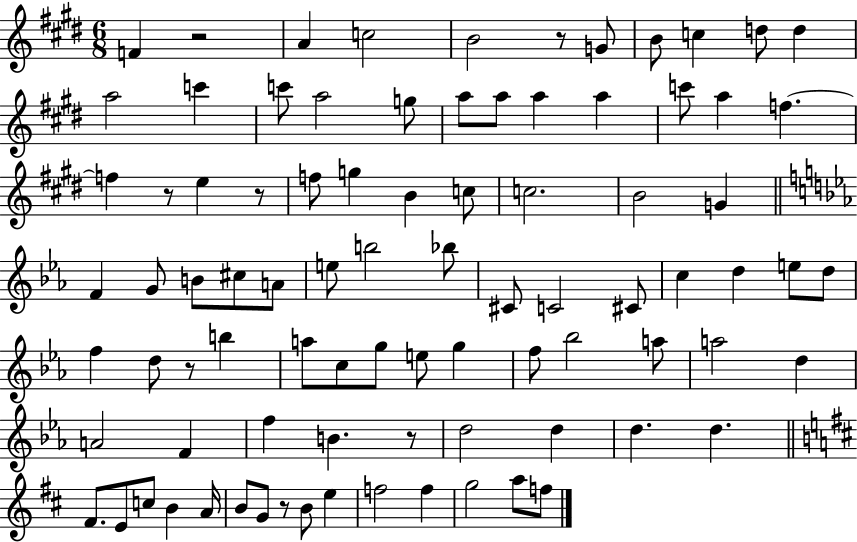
F4/q R/h A4/q C5/h B4/h R/e G4/e B4/e C5/q D5/e D5/q A5/h C6/q C6/e A5/h G5/e A5/e A5/e A5/q A5/q C6/e A5/q F5/q. F5/q R/e E5/q R/e F5/e G5/q B4/q C5/e C5/h. B4/h G4/q F4/q G4/e B4/e C#5/e A4/e E5/e B5/h Bb5/e C#4/e C4/h C#4/e C5/q D5/q E5/e D5/e F5/q D5/e R/e B5/q A5/e C5/e G5/e E5/e G5/q F5/e Bb5/h A5/e A5/h D5/q A4/h F4/q F5/q B4/q. R/e D5/h D5/q D5/q. D5/q. F#4/e. E4/e C5/e B4/q A4/s B4/e G4/e R/e B4/e E5/q F5/h F5/q G5/h A5/e F5/e